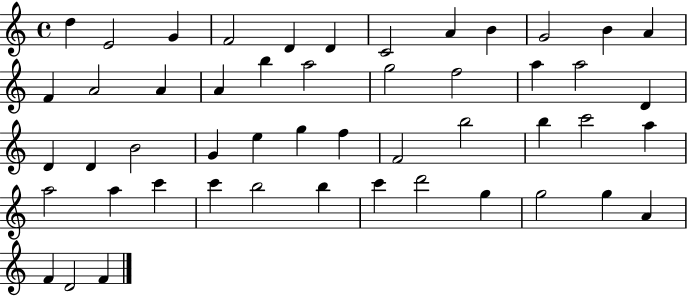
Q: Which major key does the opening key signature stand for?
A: C major